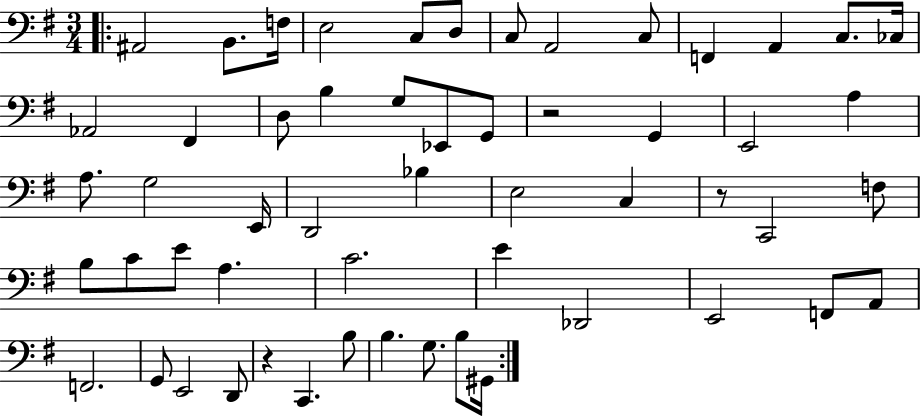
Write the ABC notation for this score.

X:1
T:
M:3/4
L:1/8
K:G clef=bass
|: ^A,,4 B,,3/2 =F,/2 | E,4 C, D, | C, A,,4 C, | =F,,2 A,,2 C,3/2 _C,/2 |
_A,,4 F,,2 | D, B,2 G, _E,, G,, | z4 G,,2 | E,,4 A,2 |
A,3/2 G,4 E,,/2 | D,,4 _B,2 | E,4 C,2 | z C,,4 =F, |
B, C E A,3 | C6 | E2 _D,,4 | E,,4 =F,, A,, |
=F,,6 | G,, E,,4 D,, | z2 C,,3 B, | B,3 G,3/2 B, ^G,,/2 :|